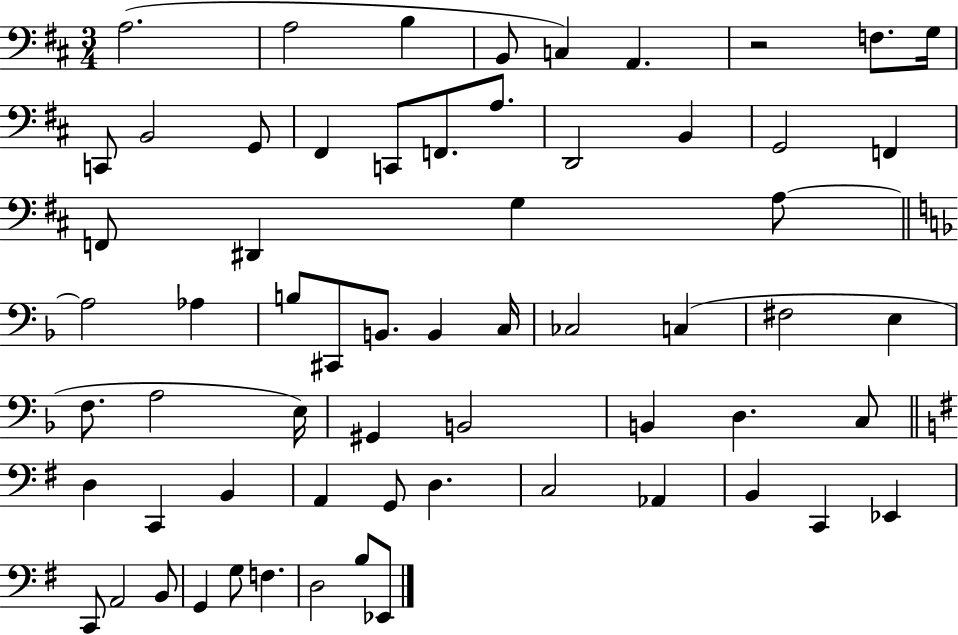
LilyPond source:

{
  \clef bass
  \numericTimeSignature
  \time 3/4
  \key d \major
  a2.( | a2 b4 | b,8 c4) a,4. | r2 f8. g16 | \break c,8 b,2 g,8 | fis,4 c,8 f,8. a8. | d,2 b,4 | g,2 f,4 | \break f,8 dis,4 g4 a8~ | \bar "||" \break \key f \major a2 aes4 | b8 cis,8 b,8. b,4 c16 | ces2 c4( | fis2 e4 | \break f8. a2 e16) | gis,4 b,2 | b,4 d4. c8 | \bar "||" \break \key g \major d4 c,4 b,4 | a,4 g,8 d4. | c2 aes,4 | b,4 c,4 ees,4 | \break c,8 a,2 b,8 | g,4 g8 f4. | d2 b8 ees,8 | \bar "|."
}